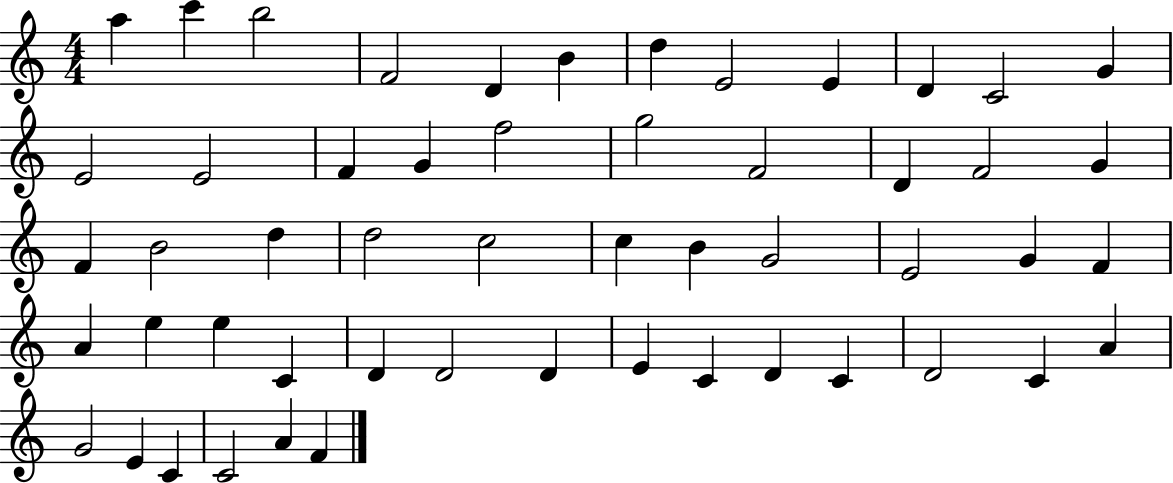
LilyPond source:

{
  \clef treble
  \numericTimeSignature
  \time 4/4
  \key c \major
  a''4 c'''4 b''2 | f'2 d'4 b'4 | d''4 e'2 e'4 | d'4 c'2 g'4 | \break e'2 e'2 | f'4 g'4 f''2 | g''2 f'2 | d'4 f'2 g'4 | \break f'4 b'2 d''4 | d''2 c''2 | c''4 b'4 g'2 | e'2 g'4 f'4 | \break a'4 e''4 e''4 c'4 | d'4 d'2 d'4 | e'4 c'4 d'4 c'4 | d'2 c'4 a'4 | \break g'2 e'4 c'4 | c'2 a'4 f'4 | \bar "|."
}